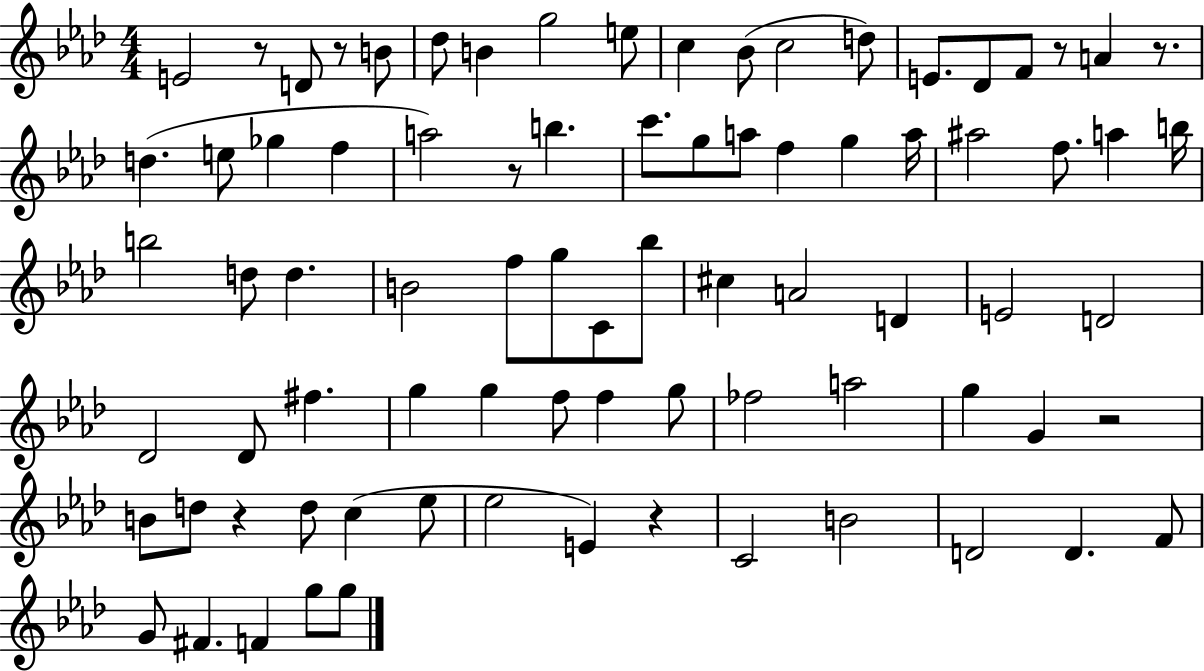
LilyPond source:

{
  \clef treble
  \numericTimeSignature
  \time 4/4
  \key aes \major
  e'2 r8 d'8 r8 b'8 | des''8 b'4 g''2 e''8 | c''4 bes'8( c''2 d''8) | e'8. des'8 f'8 r8 a'4 r8. | \break d''4.( e''8 ges''4 f''4 | a''2) r8 b''4. | c'''8. g''8 a''8 f''4 g''4 a''16 | ais''2 f''8. a''4 b''16 | \break b''2 d''8 d''4. | b'2 f''8 g''8 c'8 bes''8 | cis''4 a'2 d'4 | e'2 d'2 | \break des'2 des'8 fis''4. | g''4 g''4 f''8 f''4 g''8 | fes''2 a''2 | g''4 g'4 r2 | \break b'8 d''8 r4 d''8 c''4( ees''8 | ees''2 e'4) r4 | c'2 b'2 | d'2 d'4. f'8 | \break g'8 fis'4. f'4 g''8 g''8 | \bar "|."
}